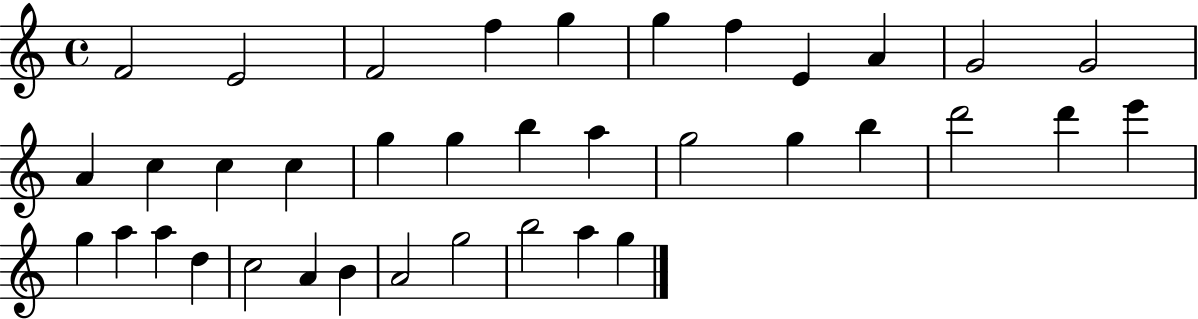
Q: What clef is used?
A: treble